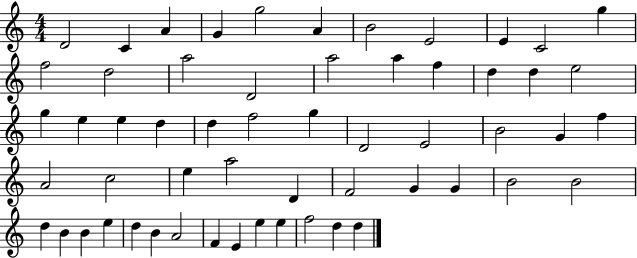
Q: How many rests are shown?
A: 0